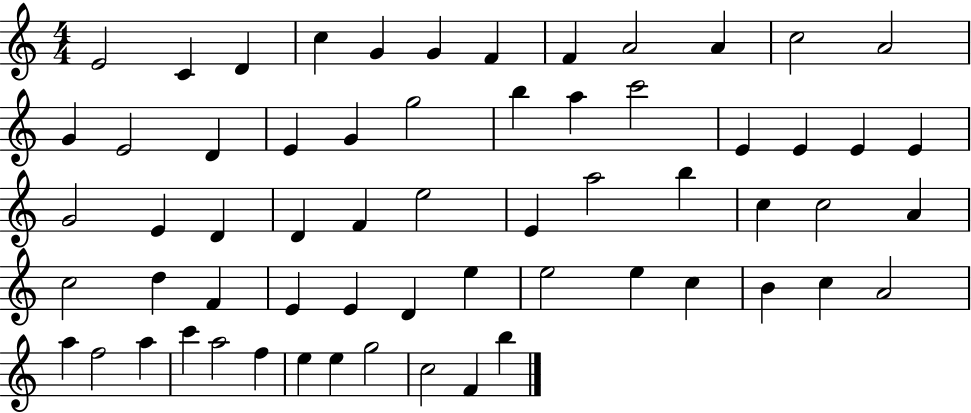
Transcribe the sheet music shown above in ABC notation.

X:1
T:
M:4/4
L:1/8
K:C
E4 C2 D2 | c2 G2 G2 F2 | F2 A4 A2 | c4 A4 |
G2 E4 D2 | E2 G2 g4 | b2 a2 c'4 | E2 E2 E2 E2 |
G4 E2 D2 | D2 F2 e4 | E2 a4 b2 | c2 c4 A2 |
c4 d2 F2 | E2 E2 D2 e2 | e4 e2 c2 | B2 c2 A4 |
a2 f4 a2 | c'2 a4 f2 | e2 e2 g4 | c4 F2 b2 |]